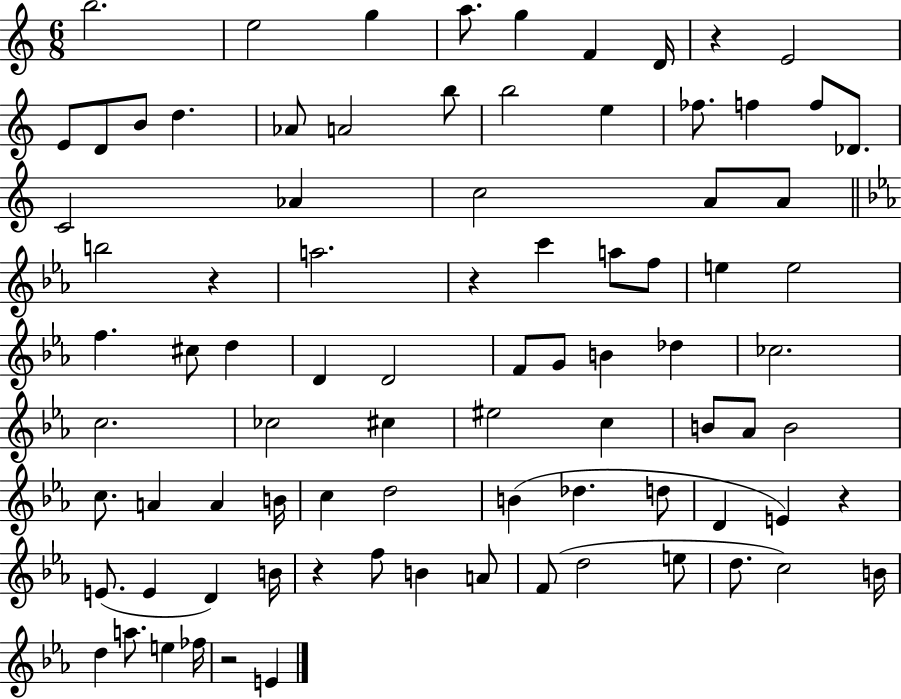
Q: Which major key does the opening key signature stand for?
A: C major